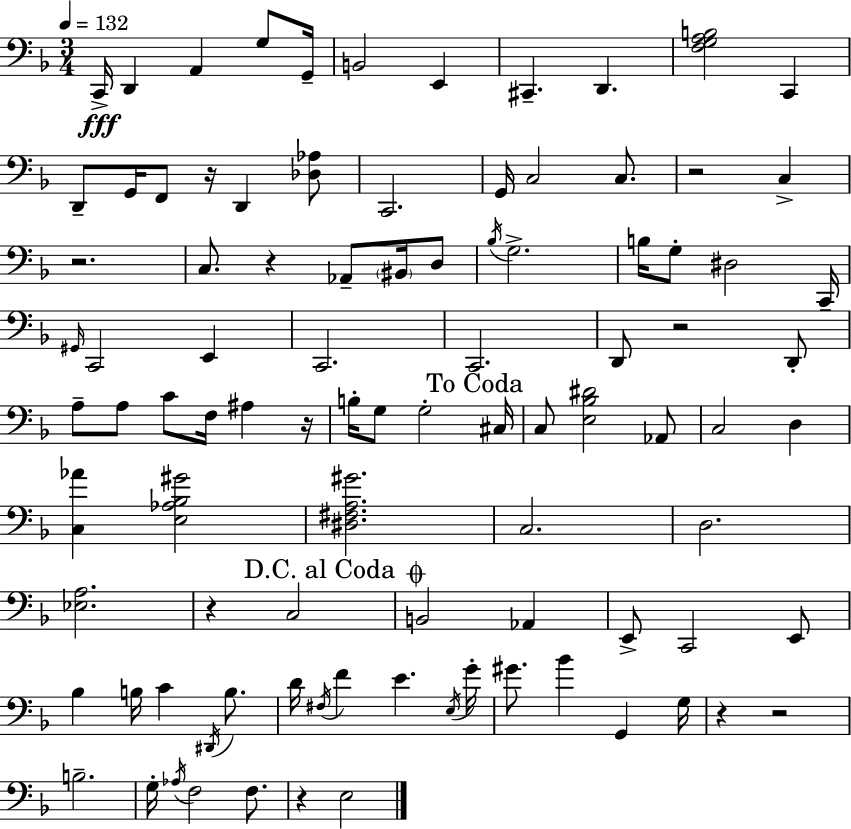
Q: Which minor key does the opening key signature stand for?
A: D minor